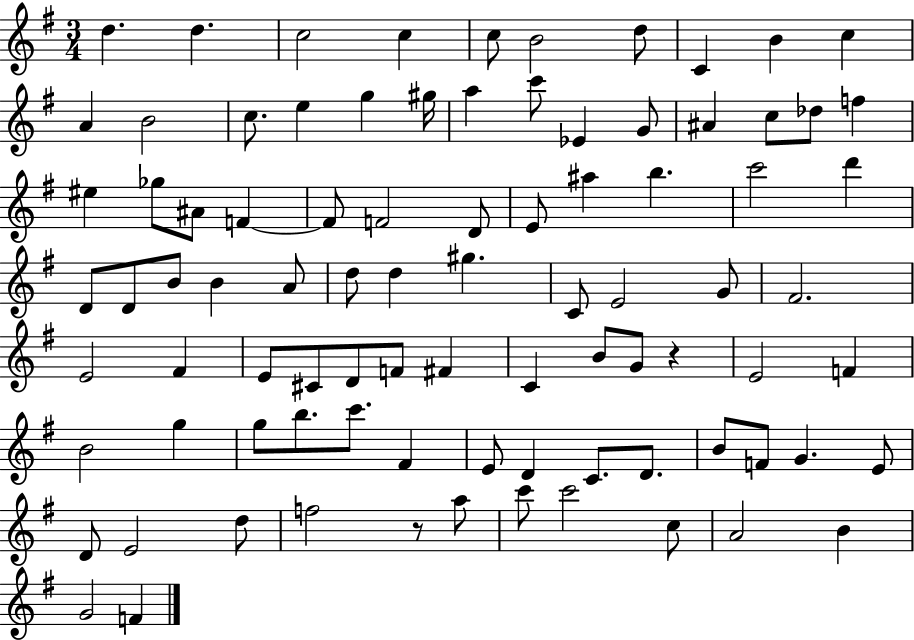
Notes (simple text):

D5/q. D5/q. C5/h C5/q C5/e B4/h D5/e C4/q B4/q C5/q A4/q B4/h C5/e. E5/q G5/q G#5/s A5/q C6/e Eb4/q G4/e A#4/q C5/e Db5/e F5/q E#5/q Gb5/e A#4/e F4/q F4/e F4/h D4/e E4/e A#5/q B5/q. C6/h D6/q D4/e D4/e B4/e B4/q A4/e D5/e D5/q G#5/q. C4/e E4/h G4/e F#4/h. E4/h F#4/q E4/e C#4/e D4/e F4/e F#4/q C4/q B4/e G4/e R/q E4/h F4/q B4/h G5/q G5/e B5/e. C6/e. F#4/q E4/e D4/q C4/e. D4/e. B4/e F4/e G4/q. E4/e D4/e E4/h D5/e F5/h R/e A5/e C6/e C6/h C5/e A4/h B4/q G4/h F4/q